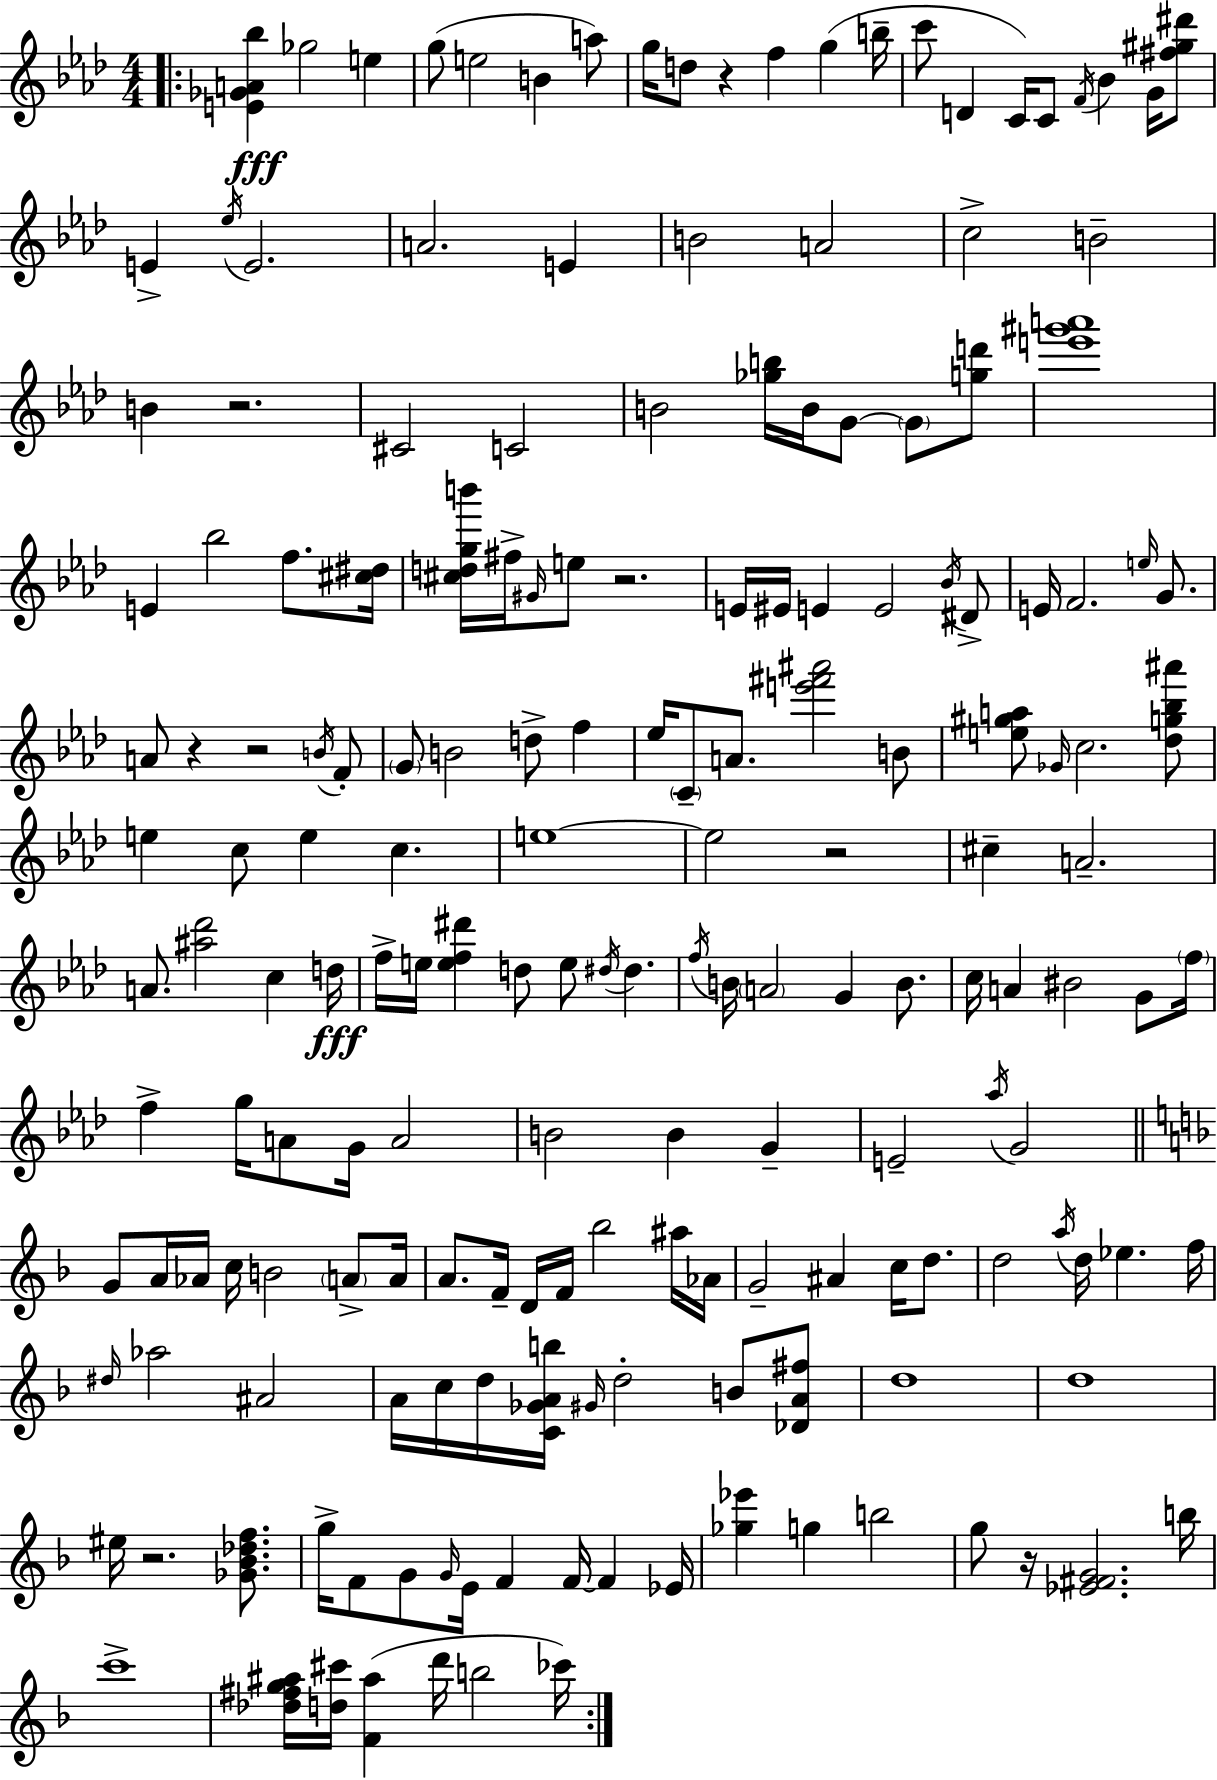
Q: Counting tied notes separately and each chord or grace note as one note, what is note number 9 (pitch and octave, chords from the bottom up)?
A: D5